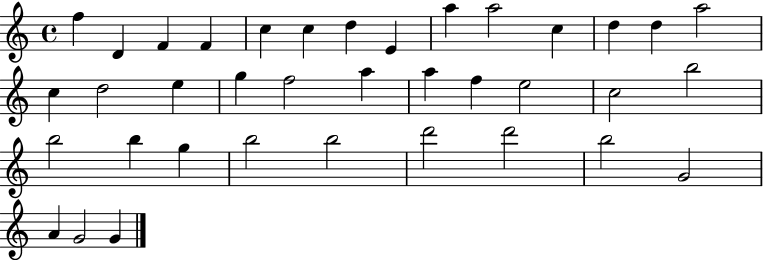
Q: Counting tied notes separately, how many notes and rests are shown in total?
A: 37